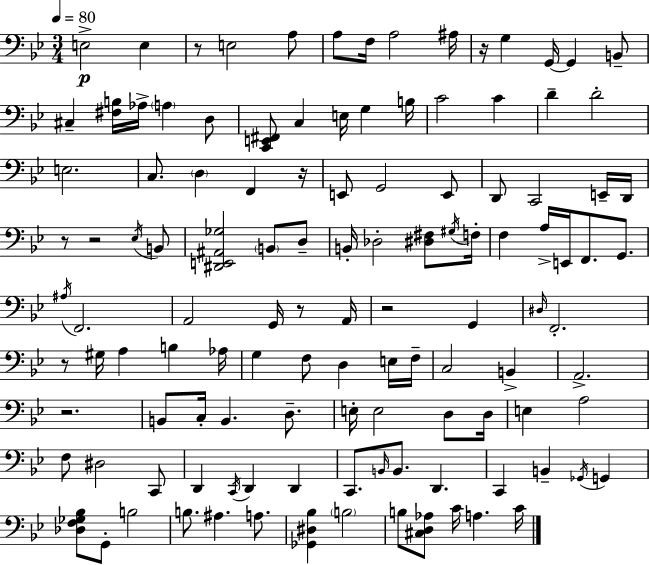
E3/h E3/q R/e E3/h A3/e A3/e F3/s A3/h A#3/s R/s G3/q G2/s G2/q B2/e C#3/q [F#3,B3]/s Ab3/s A3/q D3/e [C2,E2,F#2]/e C3/q E3/s G3/q B3/s C4/h C4/q D4/q D4/h E3/h. C3/e. D3/q F2/q R/s E2/e G2/h E2/e D2/e C2/h E2/s D2/s R/e R/h {Eb3/s} B2/e [D#2,E2,A#2,Gb3]/h B2/e D3/e B2/s Db3/h [D#3,F#3]/e {G#3/s} F3/s F3/q A3/s E2/s F2/e. G2/e. {A#3/s} F2/h. A2/h G2/s R/e A2/s R/h G2/q {D#3/s} F2/h. R/e G#3/s A3/q B3/q Ab3/s G3/q F3/e D3/q E3/s F3/s C3/h B2/q A2/h. R/h. B2/e C3/s B2/q. D3/e. E3/s E3/h D3/e D3/s E3/q A3/h F3/e D#3/h C2/e D2/q {C2/s} D2/q D2/q C2/e. {B2/s} B2/e. D2/q. C2/q B2/q {Gb2/s} G2/q [Db3,F3,Gb3,Bb3]/e G2/e B3/h B3/e. A#3/q. A3/e. [Gb2,D#3,Bb3]/q B3/h B3/e [C#3,D3,Ab3]/e C4/s A3/q. C4/s